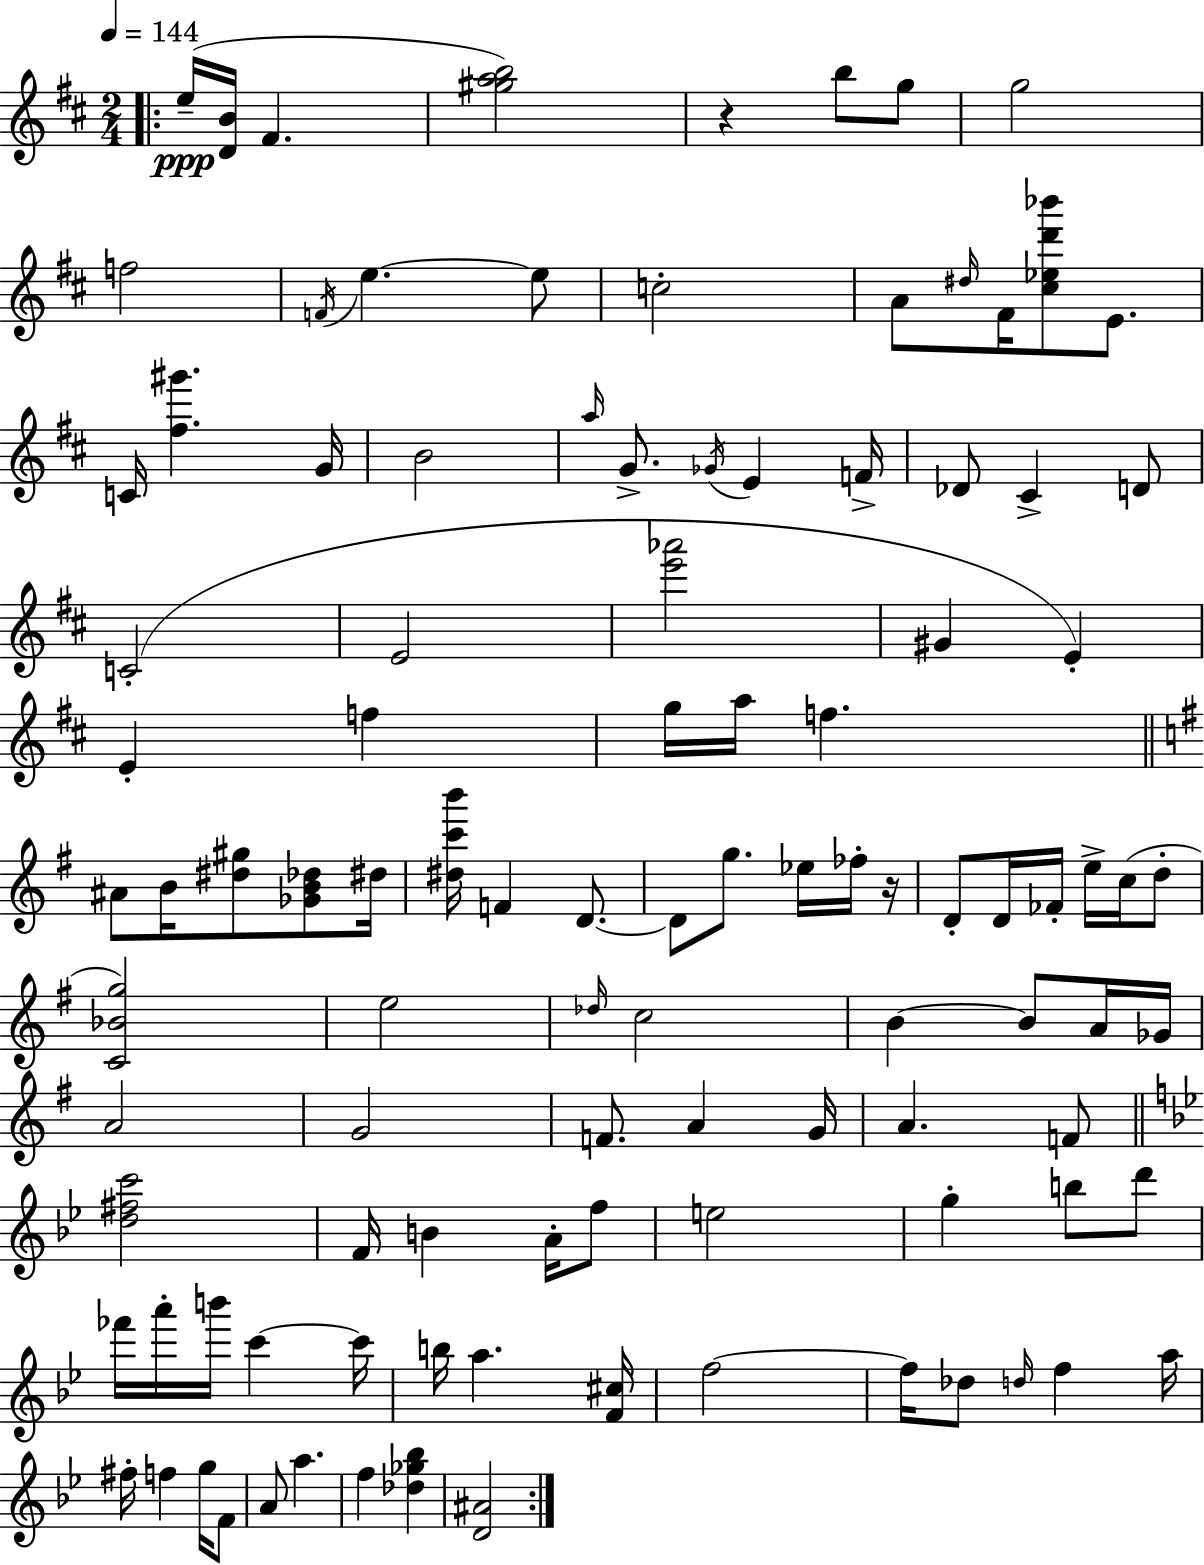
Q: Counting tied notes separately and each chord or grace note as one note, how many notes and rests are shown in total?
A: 106